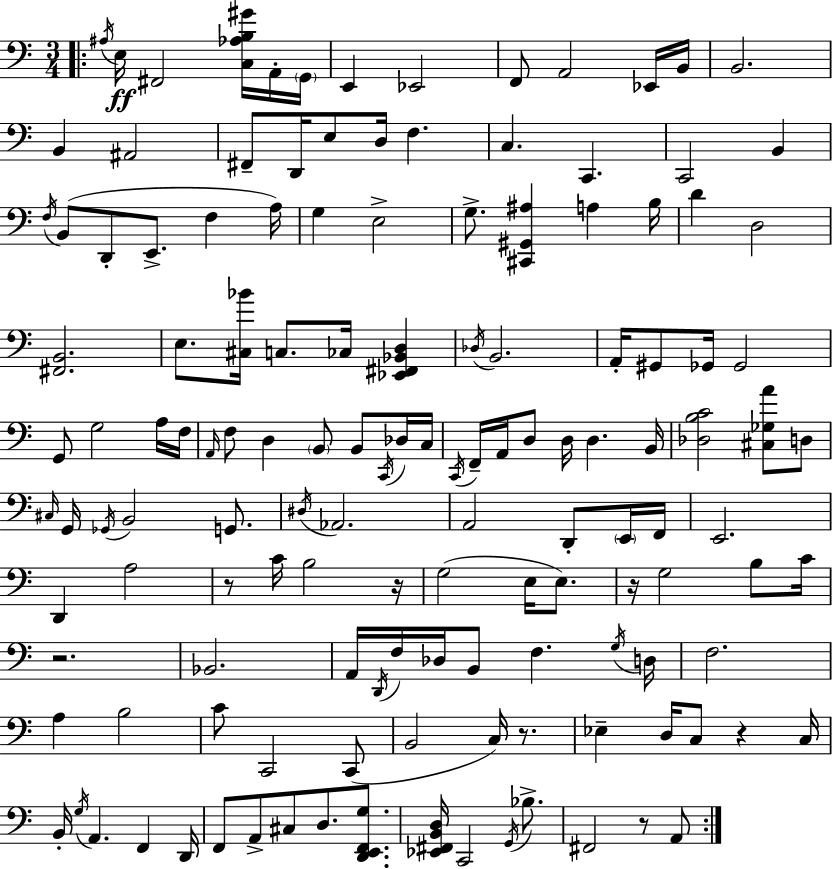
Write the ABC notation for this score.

X:1
T:
M:3/4
L:1/8
K:Am clef=bass
|: {/^A,/2} !ff!E,/2 ^F,,4 [C,_A,B,^G]/2 .=A,,/2 =G,,/2 | E,,2 _E,,4 | F,, A,,4 _E,,/2 B,,/2 | B,,6 |
B,,2 ^A,,4 | !tenuto!^F,, D,,/2 E, D,/2 =F,3 | C,3 C,,3 | C,,4 B,,2 |
{/F,/2} (B,, .D,, !accent!E,,3/2 F,2 A,/2) | G,2 !accent!E,4 | !accent!G,3/2 [^C,,^G,,^A,]2 =A,2 B,/2 | D2 D,4 |
[^F,,B,,]6 | E,3/2 [^C,_B]/2 =C,3/2 _C,/2 [_E,,^F,,_B,,D,]2 | {/_D,/2} B,,6 | .A,,/2 ^G,, _G,,/2 _G,,4 |
G,, G,4 A,/2 F,/2 | {A,,/2} F, D,2 B,, B,, {/C,,/2} _D,/2 C,/2 | {/C,,/2} !tenuto!F,,/2 A,,/2 D, D,/2 D,3 B,,/2 | [_D,B,C]4 [^C,_G,A] =D, |
{^C,/2} G,,/2 {/_G,,/2} B,,4 =G,,3/2 | {/^D,/2} _A,,6 | A,,4 .D,, E,,/2 F,,/2 | E,,6 |
D,,2 A,4 | z C/2 B,4 z/2 | (G,4 E,/2 E,3/2) | z/2 G,4 B, C/2 |
z6 | _B,,6 | A,,/2 {/D,,/2} F,/2 _D,/2 B,, F,3 {/G,/2} =D,/2 | F,6 |
A,2 B,4 | C C,,4 (C,, | B,,4 C,/2) z3/2 | !tenuto!_E,2 D,/2 C, z2 C,/2 |
.B,,/2 {/G,/2} A,,3 F,,2 D,,/2 | F,, !accent!A,, ^C, D,3/2 [D,,E,,F,,G,]3/2 | [_E,,^F,,B,,D,]/2 C,,4 {/G,,/2} !accent!_B,3/2 | ^F,,4 z A,, :|